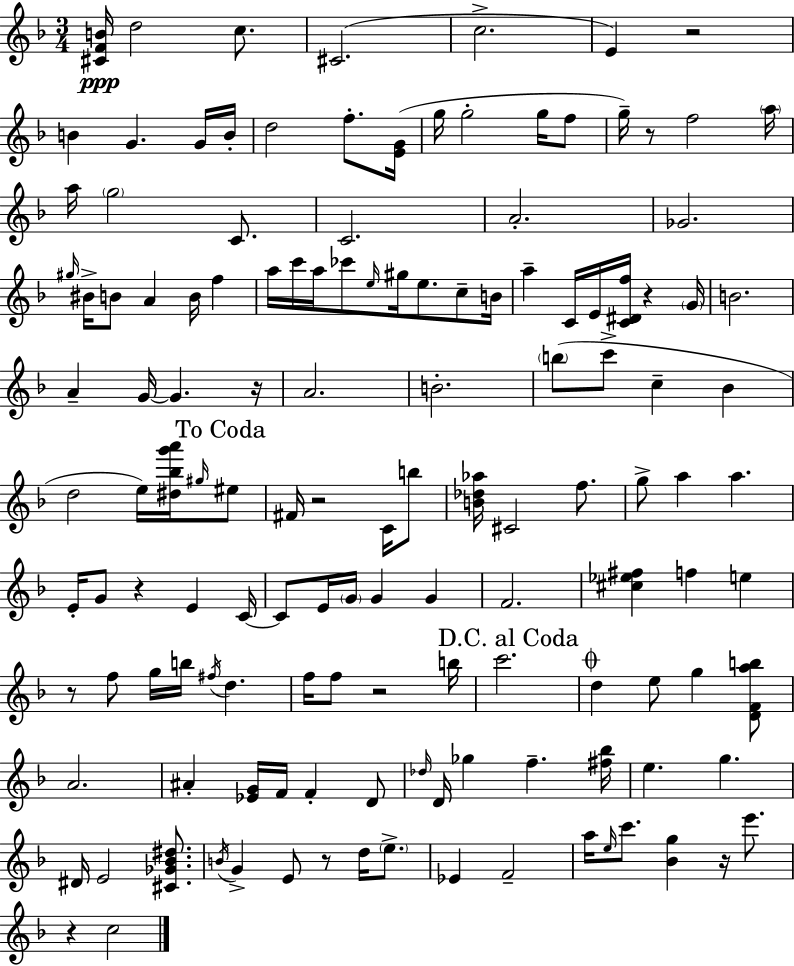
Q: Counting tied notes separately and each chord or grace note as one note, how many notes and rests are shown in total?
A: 136